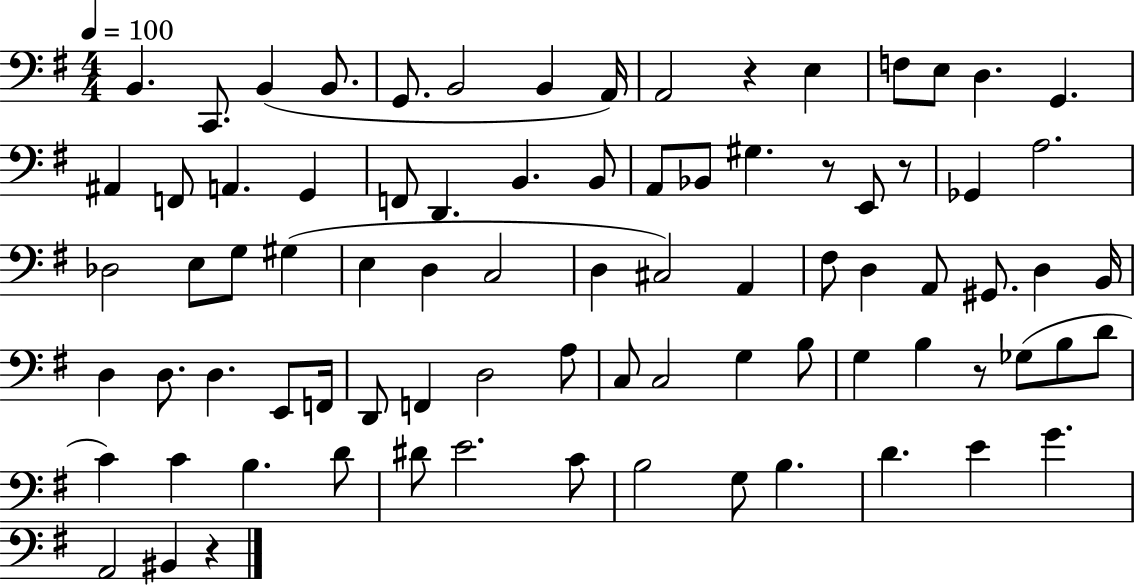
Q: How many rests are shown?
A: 5